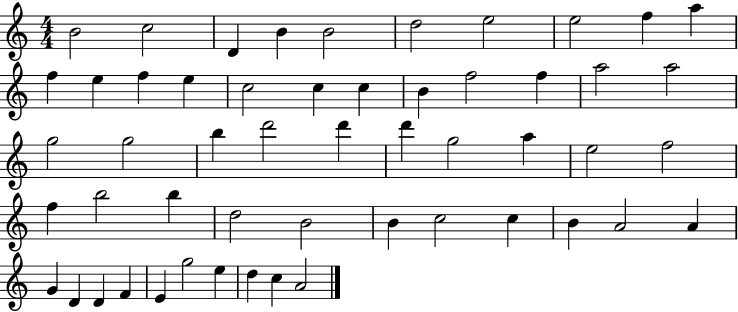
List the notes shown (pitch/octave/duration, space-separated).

B4/h C5/h D4/q B4/q B4/h D5/h E5/h E5/h F5/q A5/q F5/q E5/q F5/q E5/q C5/h C5/q C5/q B4/q F5/h F5/q A5/h A5/h G5/h G5/h B5/q D6/h D6/q D6/q G5/h A5/q E5/h F5/h F5/q B5/h B5/q D5/h B4/h B4/q C5/h C5/q B4/q A4/h A4/q G4/q D4/q D4/q F4/q E4/q G5/h E5/q D5/q C5/q A4/h